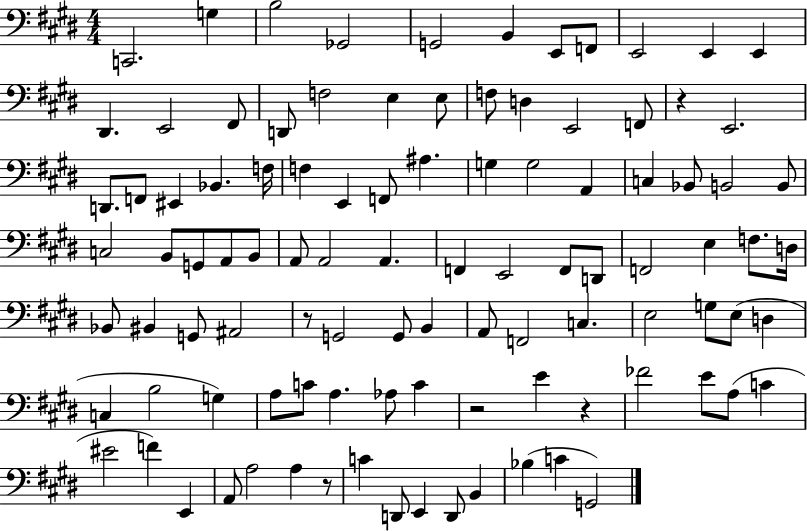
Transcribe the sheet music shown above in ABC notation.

X:1
T:
M:4/4
L:1/8
K:E clef=bass
=C,,6 =G,2 | B,4 _G,,4 | =G,,4 B,,2 E,, =F,, | E,,4 E,,2 E,,2 |
D,,3 E,,4 F,, | =D,, =F,4 E,2 E, | =F, =D,2 E,,4 =F,, | z2 E,,6 |
=D,,3/2 =F,, ^E,,2 _B,,3 =F,/2 | =F,2 E,,2 =F,, ^A,3 | =G,2 =G,4 A,,2 | =C,2 _B,, =B,,4 =B,, |
=C,4 B,, =G,, A,, B,, | A,, A,,4 A,,3 | =F,,2 E,,4 =F,, =D,, | =F,,4 E,2 =F,3/2 =D,/2 |
_B,, ^B,,2 =G,, ^A,,4 | z =G,,4 =G,, B,,2 | A,, =F,,4 =C,3 | E,4 =G, (E, =D,2 |
=C,2 B,4 =G,2) | A, =C A,3 _A, =C2 | z4 E2 z2 | _F4 E (A, =C2 |
^E4 =F2) =E,,2 | A,, A,4 A,2 z | =C2 =D,, E,,2 =D,, B,,2 | (_B,2 =C2 =G,,4) |]